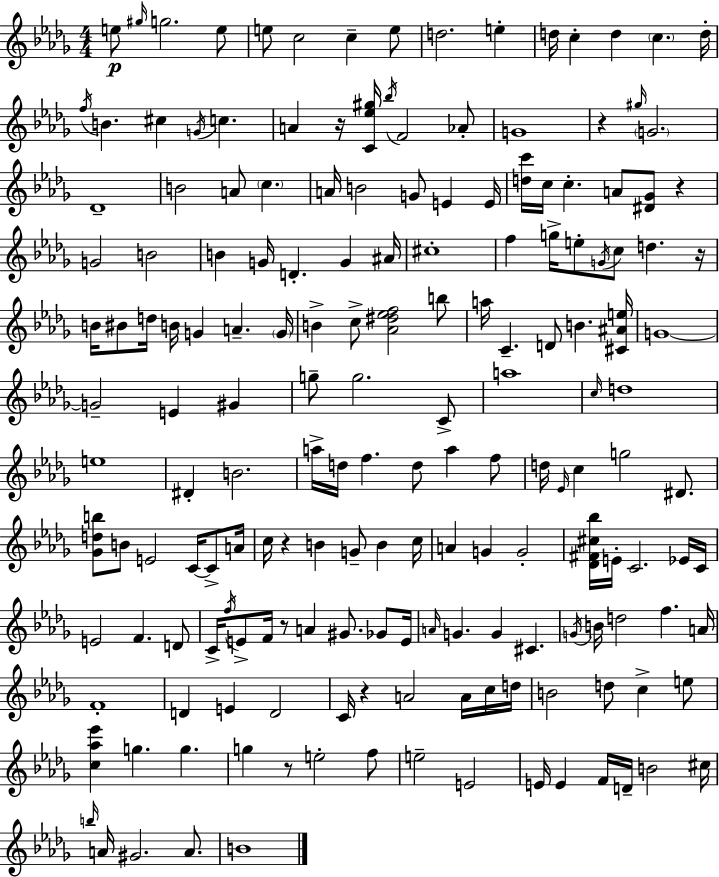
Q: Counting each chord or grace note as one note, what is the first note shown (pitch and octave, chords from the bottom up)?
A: E5